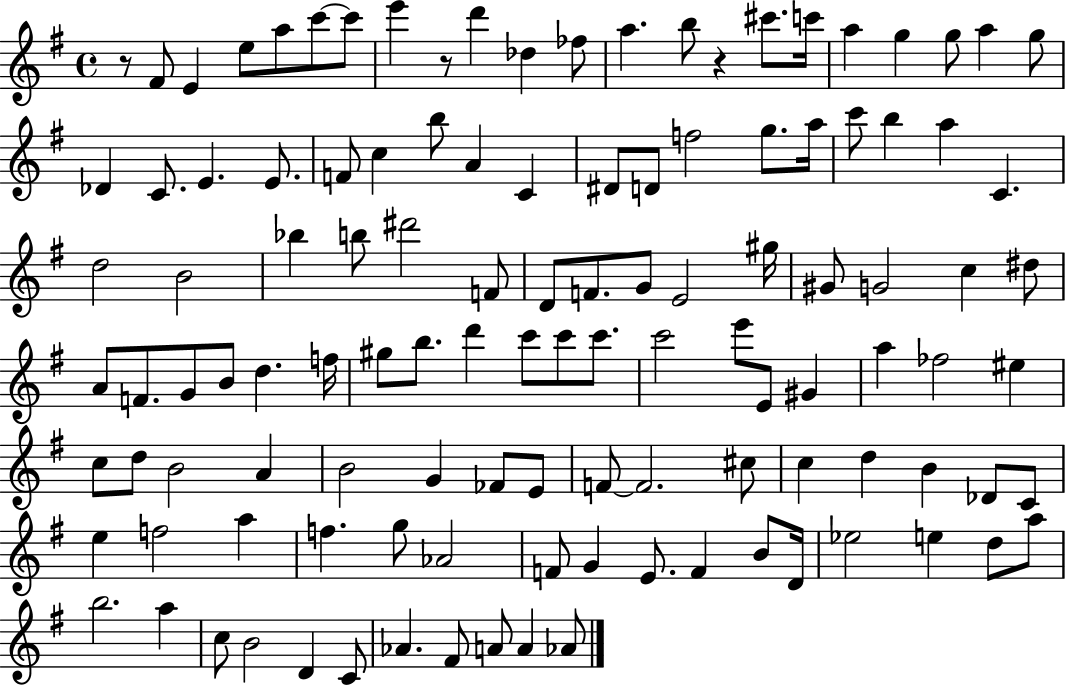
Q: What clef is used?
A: treble